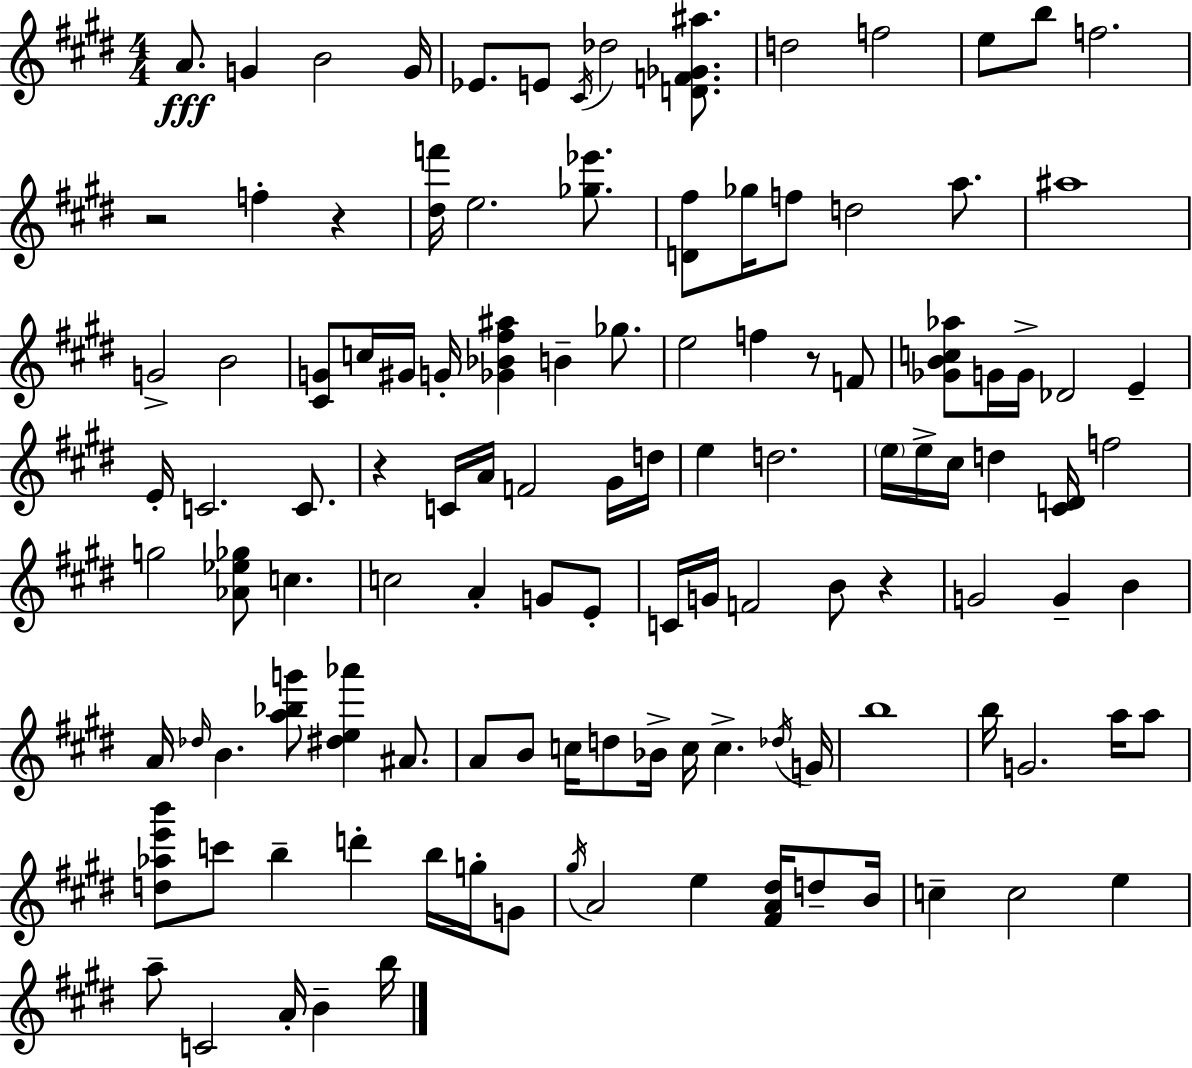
A4/e. G4/q B4/h G4/s Eb4/e. E4/e {C#4/s} Db5/h [D4,F4,Gb4,A#5]/e. D5/h F5/h E5/e B5/e F5/h. R/h F5/q R/q [D#5,F6]/s E5/h. [Gb5,Eb6]/e. [D4,F#5]/e Gb5/s F5/e D5/h A5/e. A#5/w G4/h B4/h [C#4,G4]/e C5/s G#4/s G4/s [Gb4,Bb4,F#5,A#5]/q B4/q Gb5/e. E5/h F5/q R/e F4/e [Gb4,B4,C5,Ab5]/e G4/s G4/s Db4/h E4/q E4/s C4/h. C4/e. R/q C4/s A4/s F4/h G#4/s D5/s E5/q D5/h. E5/s E5/s C#5/s D5/q [C#4,D4]/s F5/h G5/h [Ab4,Eb5,Gb5]/e C5/q. C5/h A4/q G4/e E4/e C4/s G4/s F4/h B4/e R/q G4/h G4/q B4/q A4/s {Db5/s} B4/q. [A5,Bb5,G6]/e [D#5,E5,Ab6]/q A#4/e. A4/e B4/e C5/s D5/e Bb4/s C5/s C5/q. {Db5/s} G4/s B5/w B5/s G4/h. A5/s A5/e [D5,Ab5,E6,B6]/e C6/e B5/q D6/q B5/s G5/s G4/e {G#5/s} A4/h E5/q [F#4,A4,D#5]/s D5/e B4/s C5/q C5/h E5/q A5/e C4/h A4/s B4/q B5/s